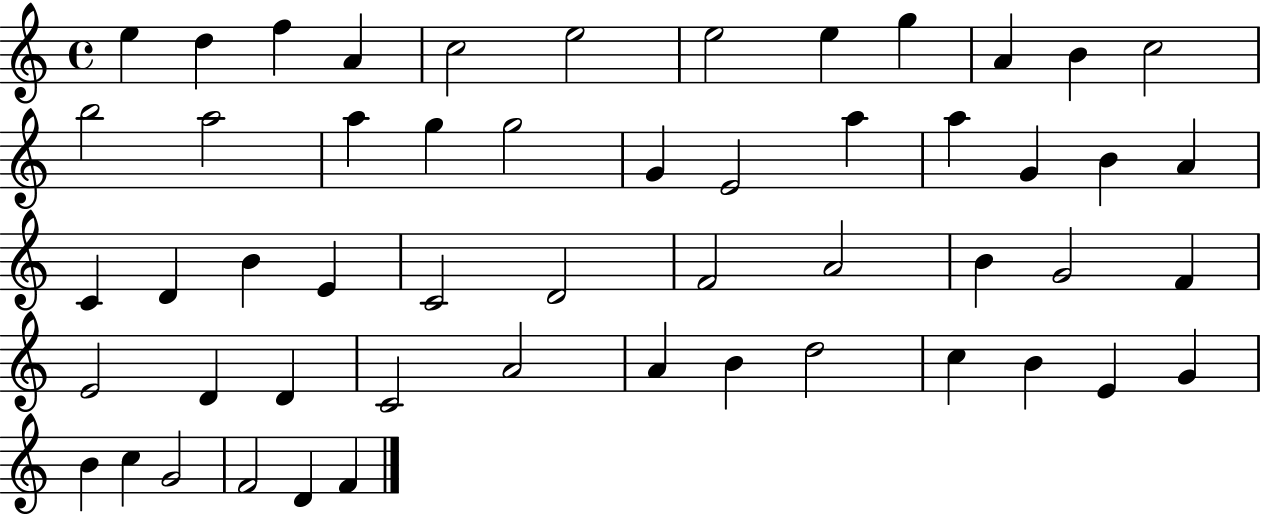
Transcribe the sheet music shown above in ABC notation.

X:1
T:
M:C
L:1/8
K:C
e2 d2 f2 A2 | c4 e4 | e4 e2 g2 | A2 B2 c4 |
b4 a4 | a2 g2 g4 | G2 E4 a2 | a2 G2 B2 A2 |
C2 D2 B2 E2 | C4 D4 | F4 A4 | B2 G4 F2 |
E4 D2 D2 | C4 A4 | A2 B2 d4 | c2 B2 E2 G2 |
B2 c2 G4 | F4 D2 F2 |]